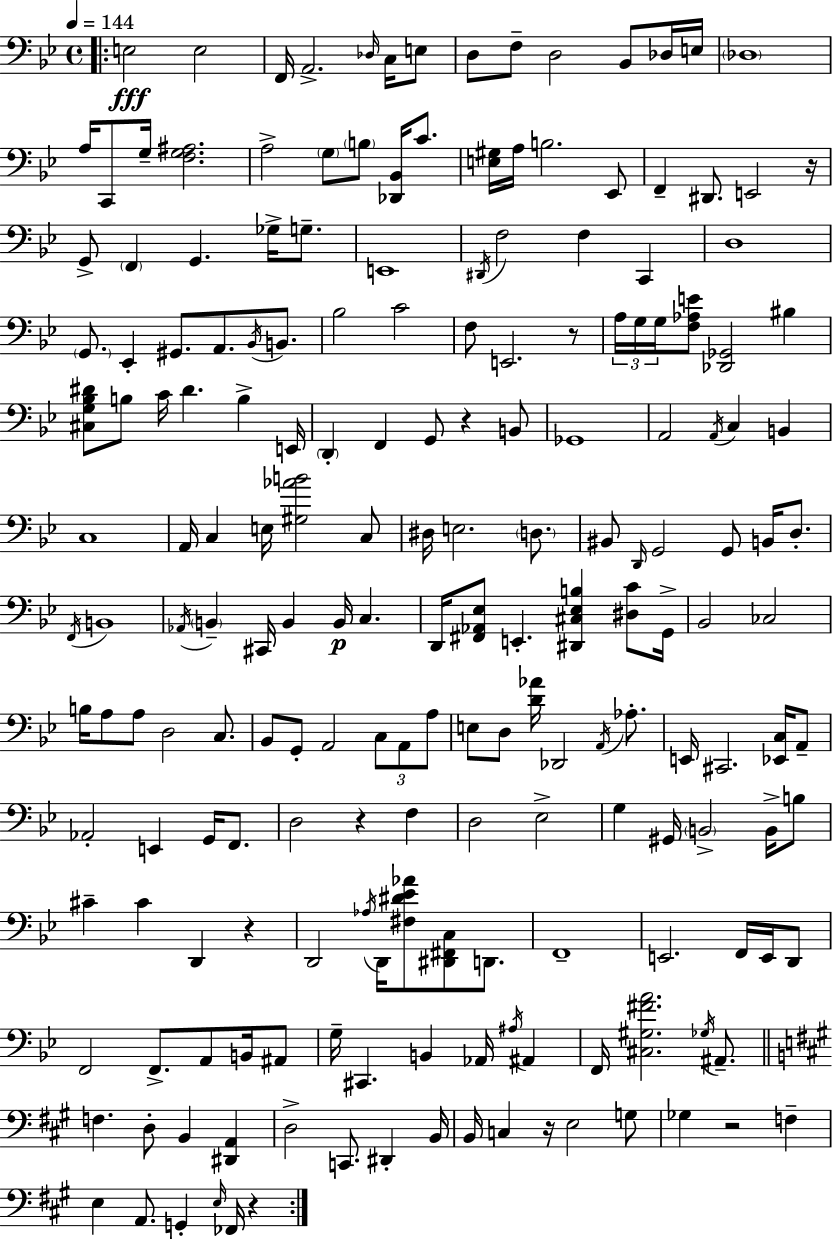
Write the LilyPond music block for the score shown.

{
  \clef bass
  \time 4/4
  \defaultTimeSignature
  \key bes \major
  \tempo 4 = 144
  \repeat volta 2 { \bar ".|:" e2\fff e2 | f,16 a,2.-> \grace { des16 } c16 e8 | d8 f8-- d2 bes,8 des16 e16 | \parenthesize des1 | \break a16 c,8 g16-- <f g ais>2. | a2-> \parenthesize g8 \parenthesize b8 <des, bes,>16 c'8. | <e gis>16 a16 b2. ees,8 | f,4-- dis,8. e,2 r16 | \break g,8-> \parenthesize f,4 g,4. ges16-> g8.-- | e,1 | \acciaccatura { dis,16 } f2 f4 c,4 | d1 | \break \parenthesize g,8. ees,4-. gis,8. a,8. \acciaccatura { bes,16 } b,8. | bes2 c'2 | f8 e,2. r8 | \tuplet 3/2 { a16 g16 g16 } <f aes e'>8 <des, ges,>2 bis4 | \break <cis g bes dis'>8 b8 c'16 dis'4. b4-> e,16 | \parenthesize d,4-. f,4 g,8 r4 b,8 | ges,1 | a,2 \acciaccatura { a,16 } c4 b,4 | \break c1 | a,16 c4 e16 <gis aes' b'>2 c8 | dis16 e2. \parenthesize d8. | bis,8 \grace { d,16 } g,2 g,8 b,16 d8.-. | \break \acciaccatura { f,16 } b,1 | \acciaccatura { aes,16 } \parenthesize b,4-- cis,16 b,4 b,16\p c4. | d,16 <fis, aes, ees>8 e,4.-. <dis, cis ees b>4 <dis c'>8 g,16-> | bes,2 ces2 | \break b16 a8 a8 d2 c8. | bes,8 g,8-. a,2 \tuplet 3/2 { c8 a,8 a8 } | e8 d8 <d' aes'>16 des,2 \acciaccatura { a,16 } aes8.-. | e,16 cis,2. <ees, c>16 a,8-- | \break aes,2-. e,4 g,16 f,8. | d2 r4 f4 | d2 ees2-> | g4 gis,16 \parenthesize b,2-> b,16-> b8 | \break cis'4-- cis'4 d,4 r4 | d,2 \acciaccatura { aes16 } d,16 <fis dis' ees' aes'>8 <dis, fis, c>8 d,8. | f,1-- | e,2. f,16 e,16 d,8 | \break f,2 f,8.-> a,8 b,16 ais,8 | g16-- cis,4. b,4 aes,16 \acciaccatura { ais16 } ais,4 | f,16 <cis gis fis' a'>2. \acciaccatura { ges16 } ais,8.-- | \bar "||" \break \key a \major f4. d8-. b,4 <dis, a,>4 | d2-> c,8. dis,4-. b,16 | b,16 c4 r16 e2 g8 | ges4 r2 f4-- | \break e4 a,8. g,4-. \grace { e16 } fes,16 r4 | }
}